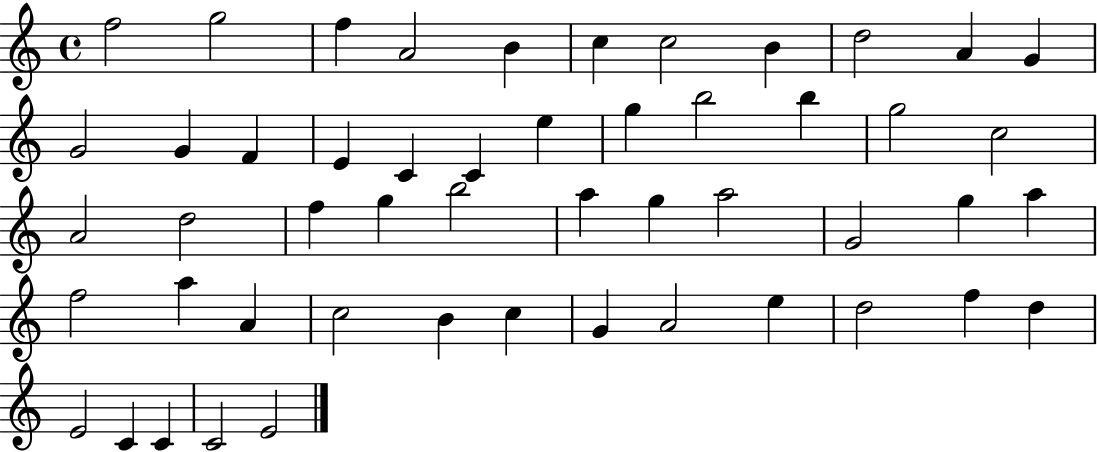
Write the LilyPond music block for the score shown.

{
  \clef treble
  \time 4/4
  \defaultTimeSignature
  \key c \major
  f''2 g''2 | f''4 a'2 b'4 | c''4 c''2 b'4 | d''2 a'4 g'4 | \break g'2 g'4 f'4 | e'4 c'4 c'4 e''4 | g''4 b''2 b''4 | g''2 c''2 | \break a'2 d''2 | f''4 g''4 b''2 | a''4 g''4 a''2 | g'2 g''4 a''4 | \break f''2 a''4 a'4 | c''2 b'4 c''4 | g'4 a'2 e''4 | d''2 f''4 d''4 | \break e'2 c'4 c'4 | c'2 e'2 | \bar "|."
}